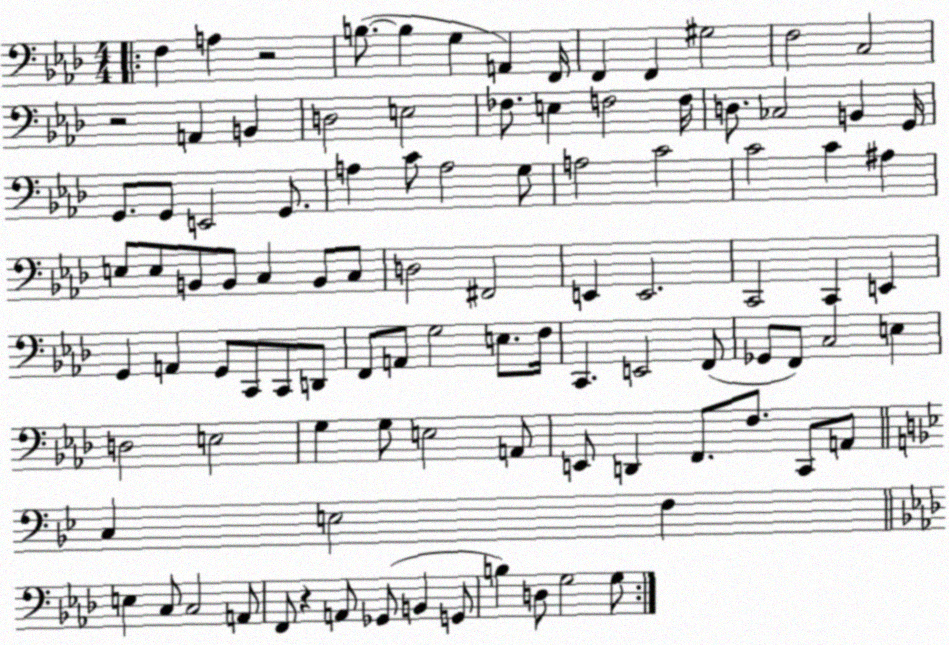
X:1
T:
M:4/4
L:1/8
K:Ab clef=bass
|: F,2 =A,2 z4 | (=B,3/2- =B,2 G,2 =A,,2) F,,/2 | F,,2 F,,2 ^G,4 | F,4 C,4 |
z4 =A,,2 =B,,2 | =D,4 =E,4 | _F,3/2 =E,2 =F,4 =F,/2 | =D,3/2 _C,4 =B,,2 G,,/2 |
G,,3/2 G,, =E,,4 G,,3/2 | =A,2 C =A,4 G, | =A,4 C4 | C4 C2 ^A,2 |
=E, =E, =B,, =B,, C,2 =B,, C, | =D,4 ^F,,4 | =E,,2 =E,,6 | C,,4 C,,2 =E,,2 |
G,,2 =A,,2 G,, C,, C,, =D,, | F,, =A,, G,4 =E,3/2 F,/2 | C,,3 =E,,4 (F,, | _G,, F,,) C,4 =E,2 |
=D,4 =E,4 | G,2 G, =E,4 =A,, | =E,, =D,,2 F,,3/2 F,3/2 C,, =A,, ||
K:Bb clef=bass
C,2 =E,4 F,2 ||
K:Ab clef=bass
=E,2 C, C,4 =A,, | F,, z2 =A,, (_G,, =B,,2 =G,, | =B,2) =D, G,4 G, :|